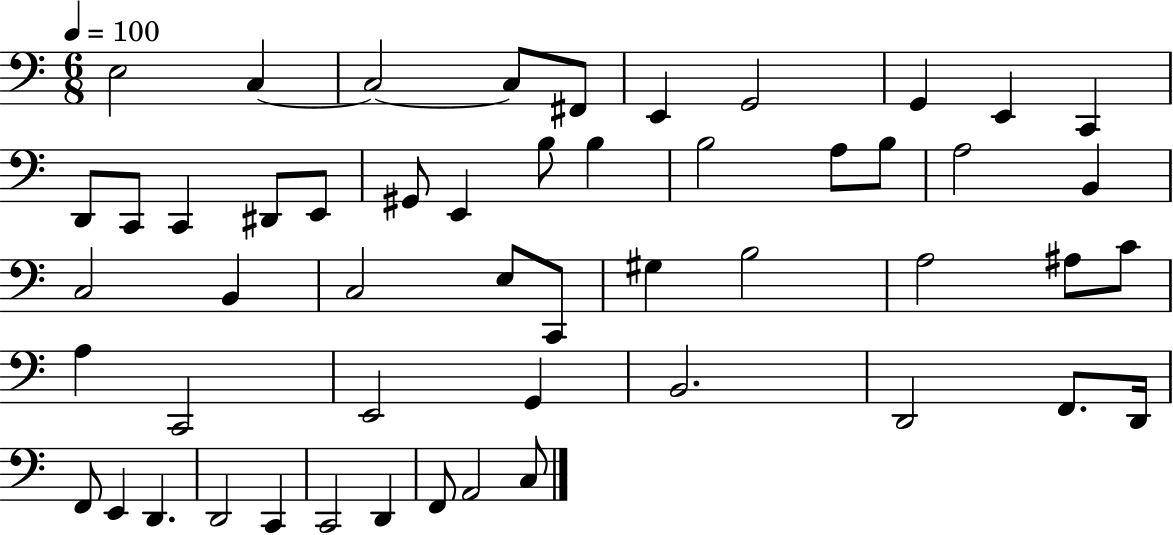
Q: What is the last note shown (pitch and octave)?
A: C3